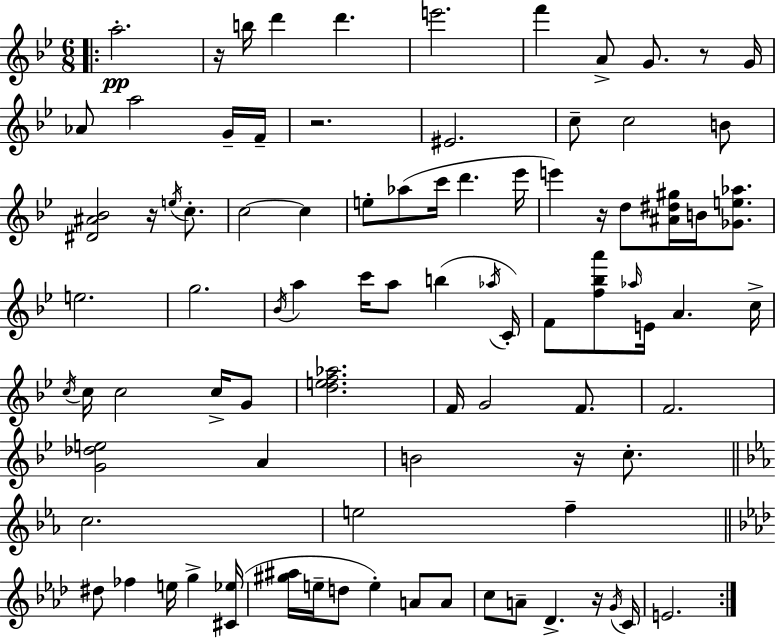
A5/h. R/s B5/s D6/q D6/q. E6/h. F6/q A4/e G4/e. R/e G4/s Ab4/e A5/h G4/s F4/s R/h. E#4/h. C5/e C5/h B4/e [D#4,A#4,Bb4]/h R/s {E5/s} C5/e. C5/h C5/q E5/e Ab5/e C6/s D6/q. Eb6/s E6/q R/s D5/e [A#4,D#5,G#5]/s B4/s [Gb4,E5,Ab5]/e. E5/h. G5/h. {Bb4/s} A5/q C6/s A5/e B5/q {Ab5/s} C4/s F4/e [F5,Bb5,A6]/e {Ab5/s} E4/s A4/q. C5/s {C5/s} C5/s C5/h C5/s G4/e [D5,E5,F5,Ab5]/h. F4/s G4/h F4/e. F4/h. [G4,Db5,E5]/h A4/q B4/h R/s C5/e. C5/h. E5/h F5/q D#5/e Fb5/q E5/s G5/q [C#4,Eb5]/s [G#5,A#5]/s E5/s D5/e E5/q A4/e A4/e C5/e A4/e Db4/q. R/s {G4/s} C4/s E4/h.